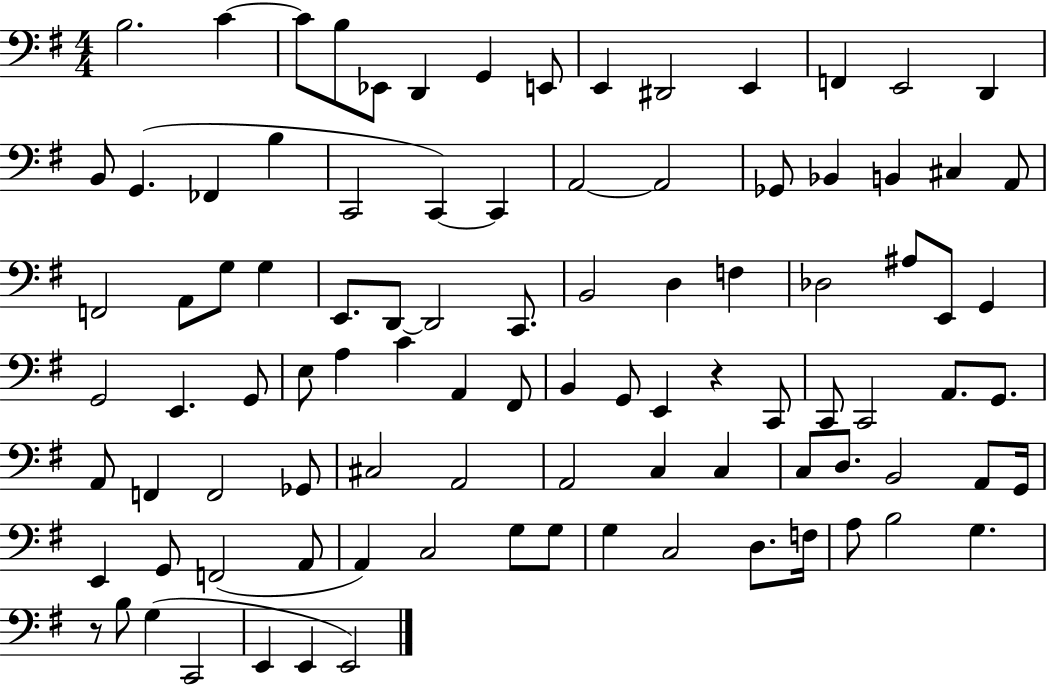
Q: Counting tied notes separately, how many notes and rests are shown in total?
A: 96